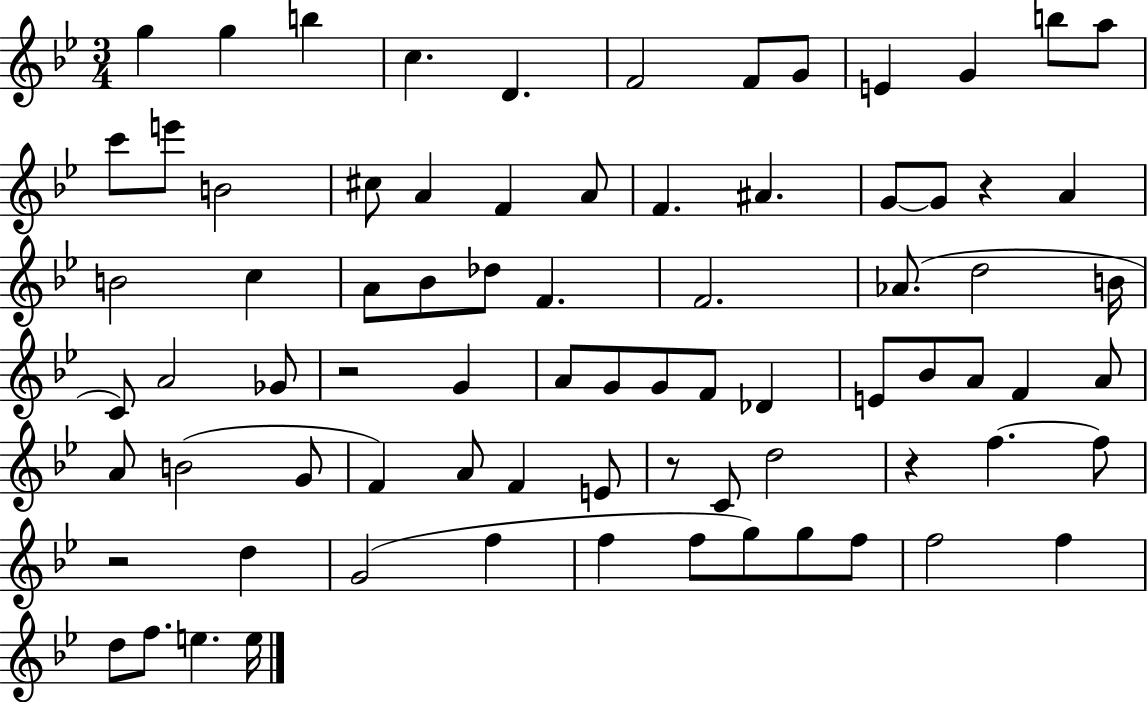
{
  \clef treble
  \numericTimeSignature
  \time 3/4
  \key bes \major
  g''4 g''4 b''4 | c''4. d'4. | f'2 f'8 g'8 | e'4 g'4 b''8 a''8 | \break c'''8 e'''8 b'2 | cis''8 a'4 f'4 a'8 | f'4. ais'4. | g'8~ g'8 r4 a'4 | \break b'2 c''4 | a'8 bes'8 des''8 f'4. | f'2. | aes'8.( d''2 b'16 | \break c'8) a'2 ges'8 | r2 g'4 | a'8 g'8 g'8 f'8 des'4 | e'8 bes'8 a'8 f'4 a'8 | \break a'8 b'2( g'8 | f'4) a'8 f'4 e'8 | r8 c'8 d''2 | r4 f''4.~ f''8 | \break r2 d''4 | g'2( f''4 | f''4 f''8 g''8) g''8 f''8 | f''2 f''4 | \break d''8 f''8. e''4. e''16 | \bar "|."
}